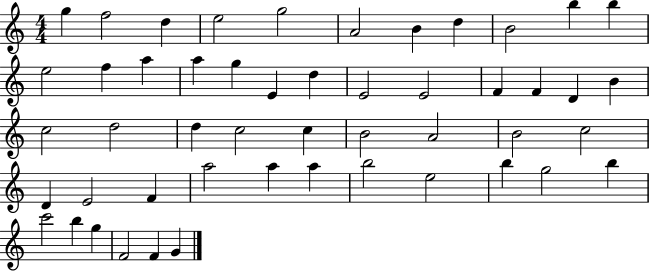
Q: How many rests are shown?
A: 0